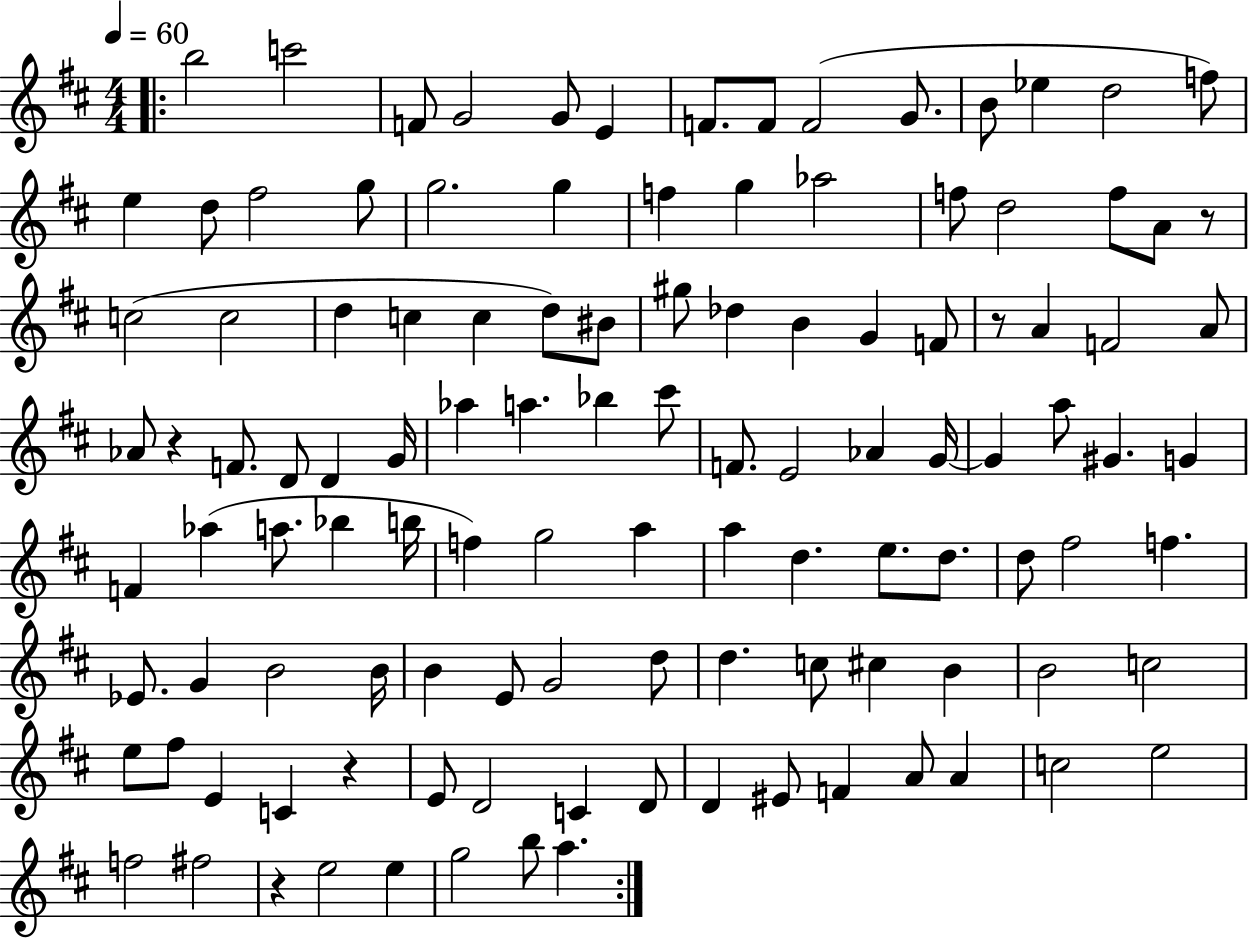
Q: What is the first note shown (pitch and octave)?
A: B5